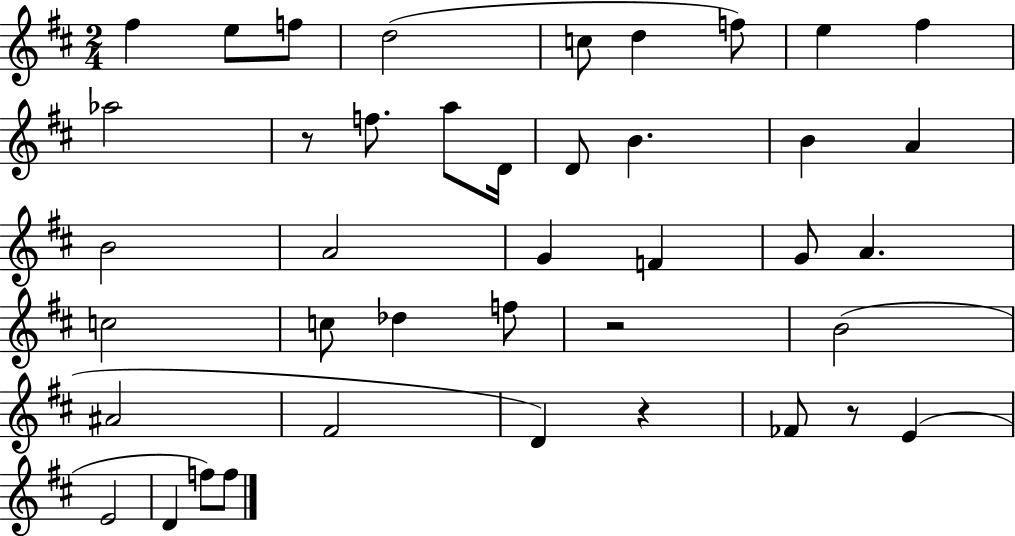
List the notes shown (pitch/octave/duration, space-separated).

F#5/q E5/e F5/e D5/h C5/e D5/q F5/e E5/q F#5/q Ab5/h R/e F5/e. A5/e D4/s D4/e B4/q. B4/q A4/q B4/h A4/h G4/q F4/q G4/e A4/q. C5/h C5/e Db5/q F5/e R/h B4/h A#4/h F#4/h D4/q R/q Fb4/e R/e E4/q E4/h D4/q F5/e F5/e